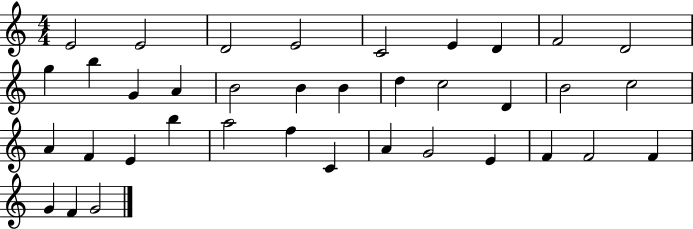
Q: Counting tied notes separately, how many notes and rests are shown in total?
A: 37